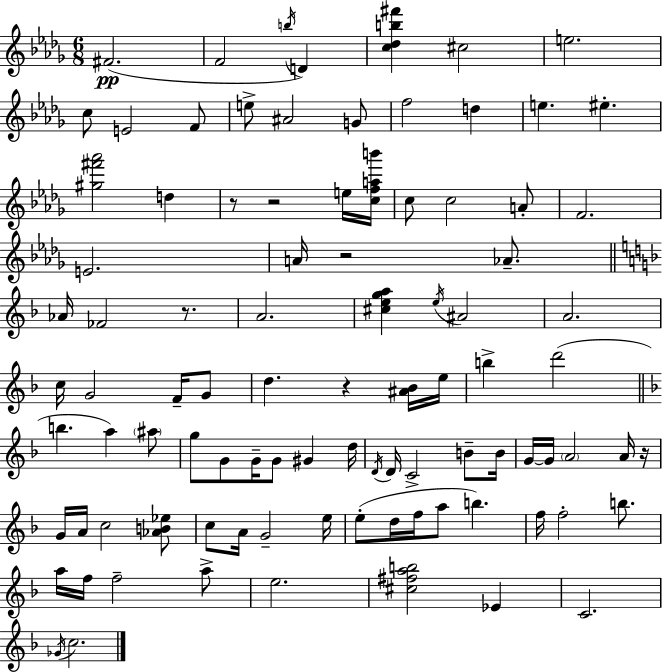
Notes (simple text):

F#4/h. F4/h {B5/s} D4/q [C5,Db5,B5,F#6]/q C#5/h E5/h. C5/e E4/h F4/e E5/e A#4/h G4/e F5/h D5/q E5/q. E#5/q. [G#5,F#6,Ab6]/h D5/q R/e R/h E5/s [C5,F5,A5,B6]/s C5/e C5/h A4/e F4/h. E4/h. A4/s R/h Ab4/e. Ab4/s Fb4/h R/e. A4/h. [C#5,E5,G5,A5]/q {E5/s} A#4/h A4/h. C5/s G4/h F4/s G4/e D5/q. R/q [A#4,Bb4]/s E5/s B5/q D6/h B5/q. A5/q A#5/e G5/e G4/e G4/s G4/e G#4/q D5/s {D4/s} D4/s C4/h B4/e B4/s G4/s G4/s A4/h A4/s R/s G4/s A4/s C5/h [Ab4,B4,Eb5]/e C5/e A4/s G4/h E5/s E5/e D5/s F5/s A5/e B5/q. F5/s F5/h B5/e. A5/s F5/s F5/h A5/e E5/h. [C#5,F#5,A5,B5]/h Eb4/q C4/h. {Gb4/s} C5/h.